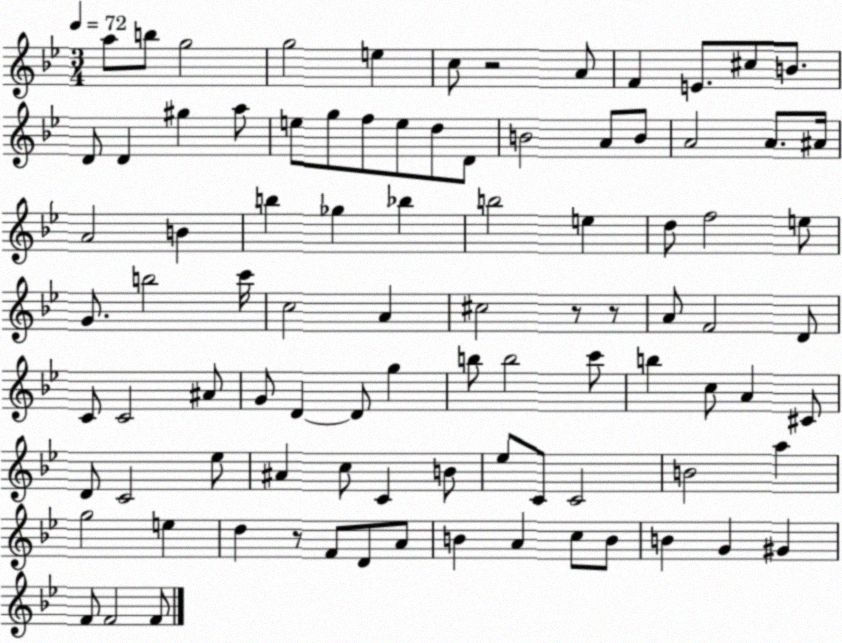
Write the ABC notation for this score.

X:1
T:
M:3/4
L:1/8
Q:1/4=72
K:Bb
a =b g4 | g4 =e2 | c z4 A | F2 =E3/2 ^c =B3/2 |
D D2 ^g2 a | =e g f =e d D | =B4 A =B | A4 A3/2 ^A/2 |
A4 =B2 | =b2 _g2 _b2 | =b4 =e2 | d f4 =e |
G3/2 =b4 c'/2 | c4 A2 | ^c4 z z | A F4 D |
C C4 ^A | G D2- D g2 | =b =b4 c' | =b2 c A2 ^C |
D C4 e | ^A2 c C2 =B | e C C4 | =B4 a2 |
g4 =e2 | d2 z F D A | =B2 A2 c =B | =B2 G2 ^G2 |
F F4 F |]